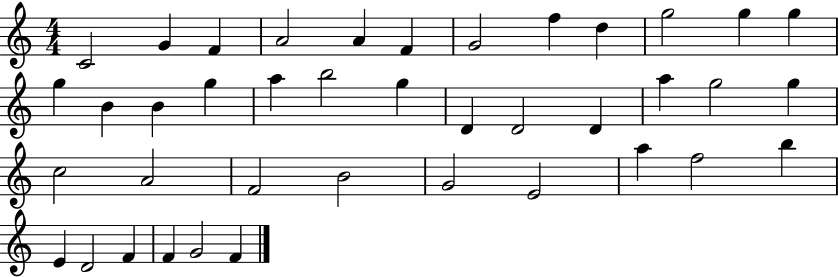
C4/h G4/q F4/q A4/h A4/q F4/q G4/h F5/q D5/q G5/h G5/q G5/q G5/q B4/q B4/q G5/q A5/q B5/h G5/q D4/q D4/h D4/q A5/q G5/h G5/q C5/h A4/h F4/h B4/h G4/h E4/h A5/q F5/h B5/q E4/q D4/h F4/q F4/q G4/h F4/q